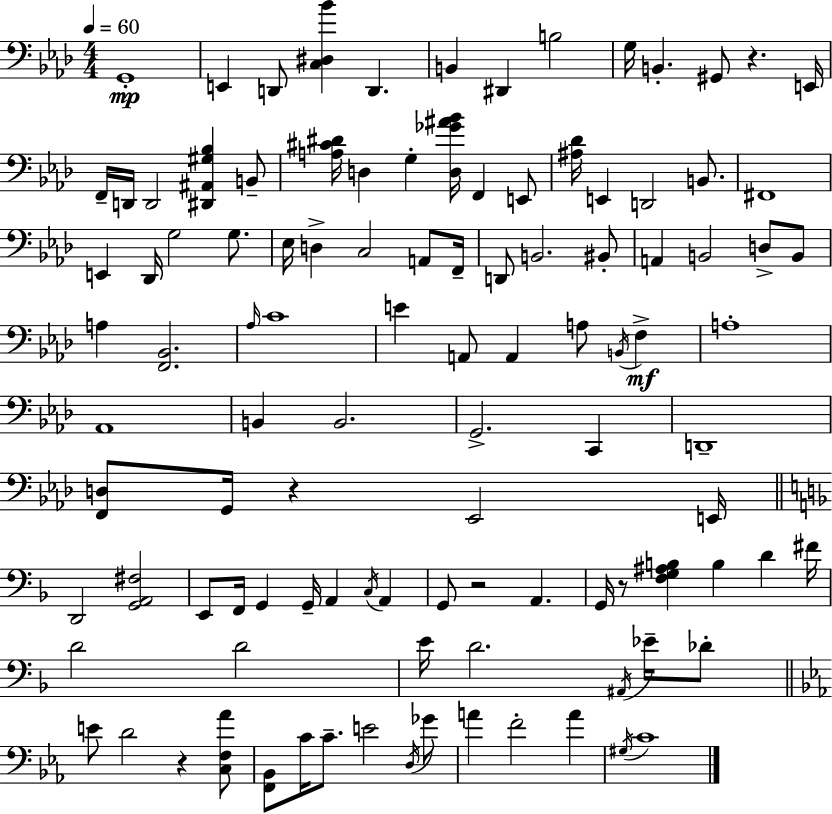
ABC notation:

X:1
T:
M:4/4
L:1/8
Q:1/4=60
K:Ab clef=bass
!mp!.G,,8 | =E,,2 =D,, [C,^D,B]2 =D,,3 | =B,,2 ^D,,2 =B,4 | G,/2 .=B,,3 ^G,, z3 =E,,/2 |
!tenuto!F,,/2 =D,,/2 =D,,4 [^D,,^A,,^G,B,]2 !tenuto!=B,, | [=A,^C^D]/2 =D,2 .G,2 [=D,_G^AB]/2 F,,2 =E,, | [^A,D]/2 =E,,2 =D,,4 =B,,3/2 | ^F,,8 |
=E,,2 D,,/2 G,4 G,3/2 | E,/2 !accent!=D,2 C,4 =A,, !tenuto!F,,/2 | =D,, =B,,6 .^B,, | =A,,2 =B,,4 !accent!=D, =B,, |
=A,2 [F,,B,,]6 | {A,/2} C8 | =E2 =A,, =A,,2 =A, {/=B,,/2} !mf!!accent!F,2 | .=A,8 |
A,,8 | =B,,2 =B,,6 | !accent!G,,6 C,,2 | !tenuto!=D,,8 |
[F,,=D,] G,,/2 z2 E,,4 =E,,/2 ||
K:Dm clef=bass
D,,4 [G,,A,,^F,]4 | E,, F,,/2 G,,2 !tenuto!G,,/2 A,,2 {/C,/2} A,,2 | G,, z4 A,,3 | G,,/2 z [F,G,^A,=B,]2 =B,2 D2 ^F/2 |
D4 D4 | E/2 D6 {/^A,,/2} !tenuto!_E/2 ._D ||
K:Eb clef=bass
=E D4 z2 [C,F,A] | [F,,B,,] C/2 !tenuto!C3/2 =E4 {/D,/2} _G | =A2 .F4 =A2 | {/^G,/2} C8 |]